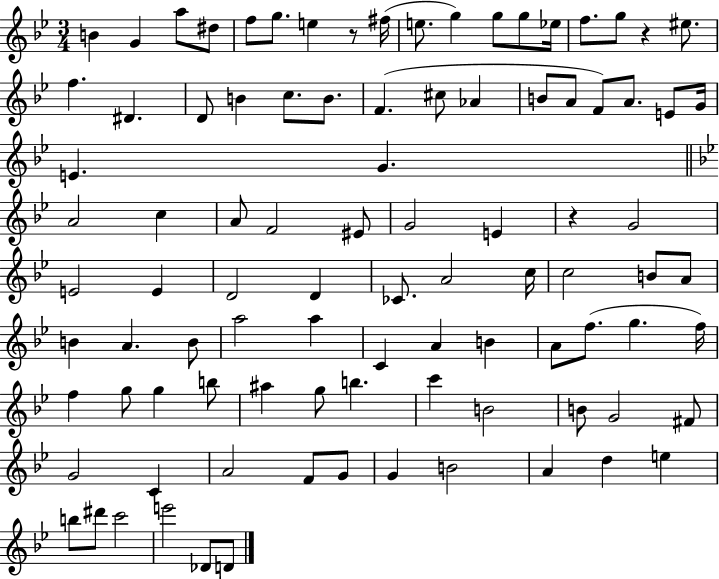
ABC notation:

X:1
T:
M:3/4
L:1/8
K:Bb
=B2 G2 a ^d | f g3/2 =e2 z (^f/2 | =e3/2 g2) g g _e/2 | f3/2 g z2 ^e3/2 |
f3 ^D3 | D =B2 c3/2 =B3/2 | (F3 ^c _A2 | =B A F) A3/2 =E G/2 |
=E3 G3 ||
K:Bb
A4 c2 | A F4 ^E | G4 =E2 | z2 G4 |
=E4 =E2 | D4 D2 | _C3/2 A4 =c/2 | c4 =B A |
=B2 A3 =B | a4 a2 | C2 A2 =B2 | A (f3/2 g3 f/2) |
f2 g g2 =b | ^a2 g =b3 | c'2 =B4 | =B G4 ^F |
G4 C2 | A4 F G | G2 =B4 | A2 d2 =e2 |
=b ^d' c'4 | =e'4 _D =D |]